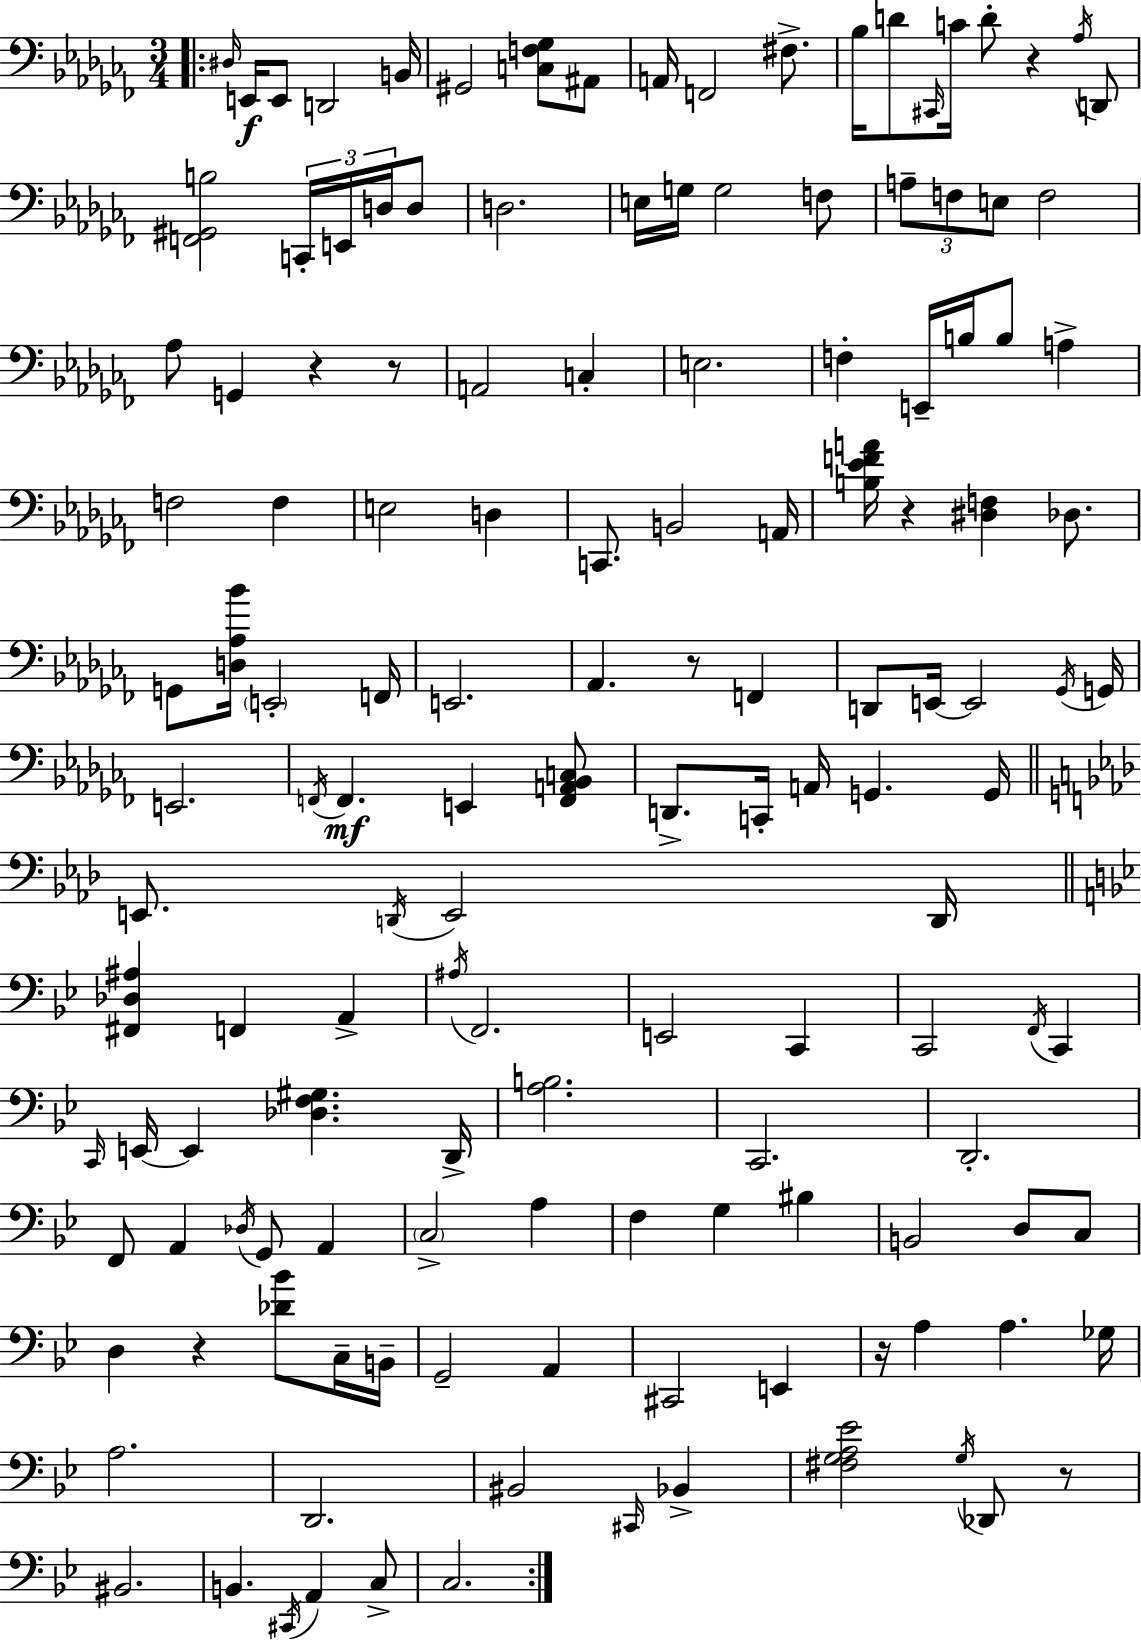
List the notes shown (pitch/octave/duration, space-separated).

{D#3/s} E2/s E2/e D2/h B2/s G#2/h [C3,F3,Gb3]/e A#2/e A2/s F2/h F#3/e. Bb3/s D4/e {C#2/s} C4/s D4/e R/q {Ab3/s} D2/e [F2,G#2,B3]/h 3(C2/s E2/s D3/s) D3/e D3/h. E3/s G3/s G3/h F3/e 3(A3/e F3/e E3/e) F3/h Ab3/e G2/q R/q R/e A2/h C3/q E3/h. F3/q E2/s B3/s B3/e A3/q F3/h F3/q E3/h D3/q C2/e. B2/h A2/s [B3,Eb4,F4,A4]/s R/q [D#3,F3]/q Db3/e. G2/e [D3,Ab3,Bb4]/s E2/h F2/s E2/h. Ab2/q. R/e F2/q D2/e E2/s E2/h {Gb2/s} G2/s E2/h. {F2/s} F2/q. E2/q [F2,A2,Bb2,C3]/e D2/e. C2/s A2/s G2/q. G2/s E2/e. {D2/s} E2/h D2/s [F#2,Db3,A#3]/q F2/q A2/q {A#3/s} F2/h. E2/h C2/q C2/h {F2/s} C2/q {C2/s} E2/s E2/q [Db3,F3,G#3]/q. D2/s [A3,B3]/h. C2/h. D2/h. F2/e A2/q {Db3/s} G2/e A2/q C3/h A3/q F3/q G3/q B#3/q B2/h D3/e C3/e D3/q R/q [Db4,Bb4]/e C3/s B2/s G2/h A2/q C#2/h E2/q R/s A3/q A3/q. Gb3/s A3/h. D2/h. B#2/h {C#2/s} Bb2/q [F#3,G3,A3,Eb4]/h {G3/s} Db2/e R/e B#2/h. B2/q. {C#2/s} A2/q C3/e C3/h.